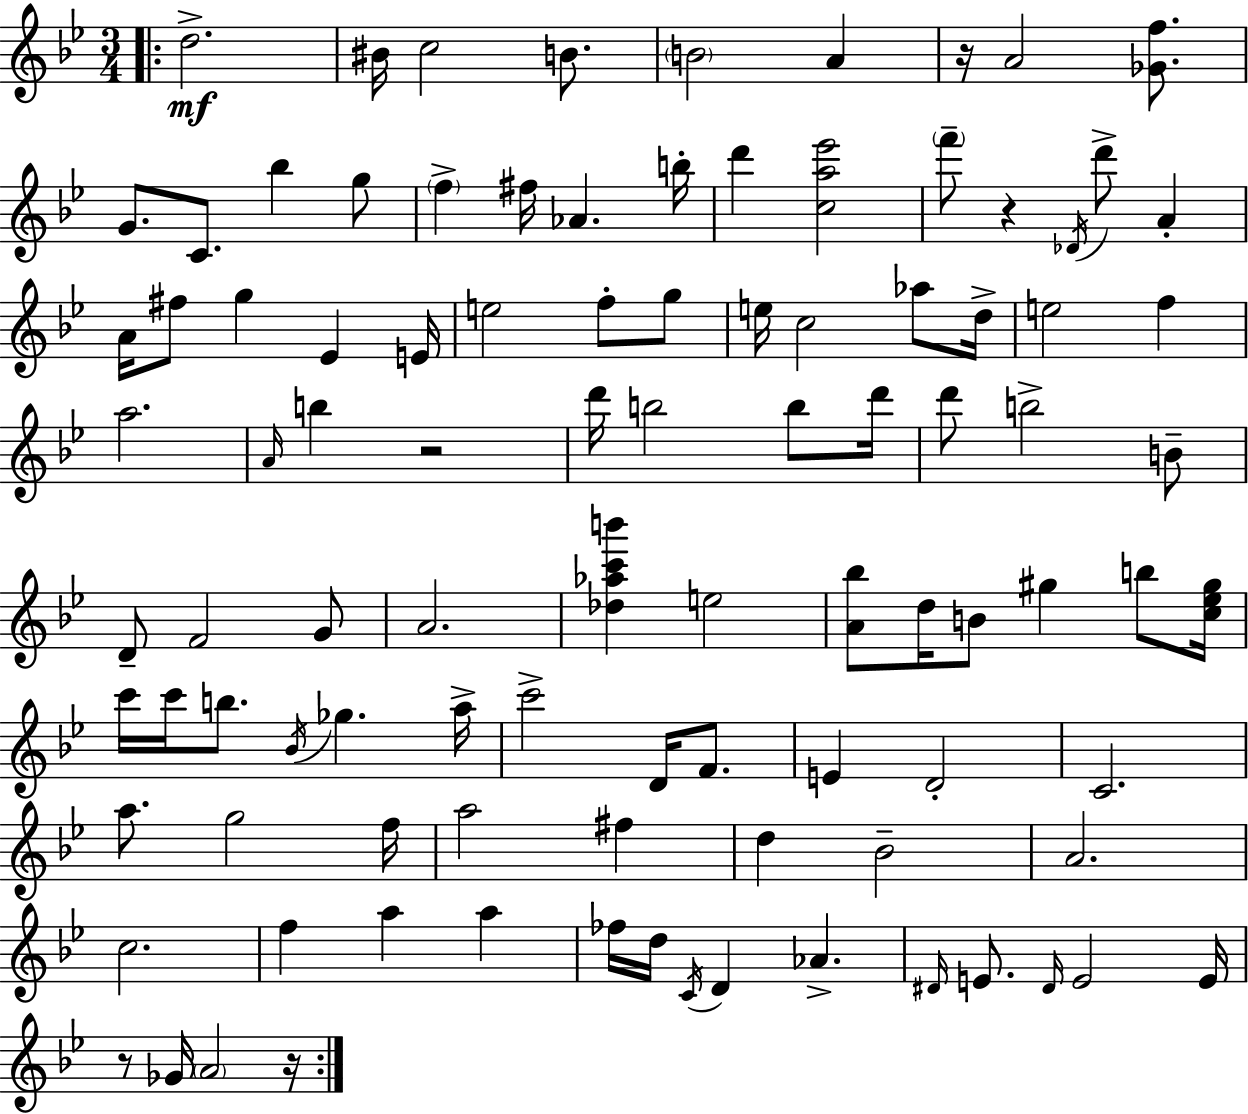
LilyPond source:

{
  \clef treble
  \numericTimeSignature
  \time 3/4
  \key bes \major
  \repeat volta 2 { \bar ".|:" d''2.->\mf | bis'16 c''2 b'8. | \parenthesize b'2 a'4 | r16 a'2 <ges' f''>8. | \break g'8. c'8. bes''4 g''8 | \parenthesize f''4-> fis''16 aes'4. b''16-. | d'''4 <c'' a'' ees'''>2 | \parenthesize f'''8-- r4 \acciaccatura { des'16 } d'''8-> a'4-. | \break a'16 fis''8 g''4 ees'4 e'16 | e''2 f''8-. g''8 | e''16 c''2 aes''8 d''16-> | e''2 f''4 | \break a''2. | \grace { a'16 } b''4 r2 | d'''16 b''2 b''8 d'''16 | d'''8 b''2-> b'8-- | \break d'8-- f'2 g'8 | a'2. | <des'' aes'' c''' b'''>4 e''2 | <a' bes''>8 d''16 b'8 gis''4 b''8 <c'' ees'' gis''>16 | \break c'''16 c'''16 b''8. \acciaccatura { bes'16 } ges''4. a''16-> | c'''2-> d'16 f'8. | e'4 d'2-. | c'2. | \break a''8. g''2 f''16 | a''2 fis''4 | d''4 bes'2-- | a'2. | \break c''2. | f''4 a''4 a''4 | fes''16 d''16 \acciaccatura { c'16 } d'4 aes'4.-> | \grace { dis'16 } e'8. \grace { dis'16 } e'2 e'16 | \break r8 ges'16 \parenthesize a'2 r16 | }
}